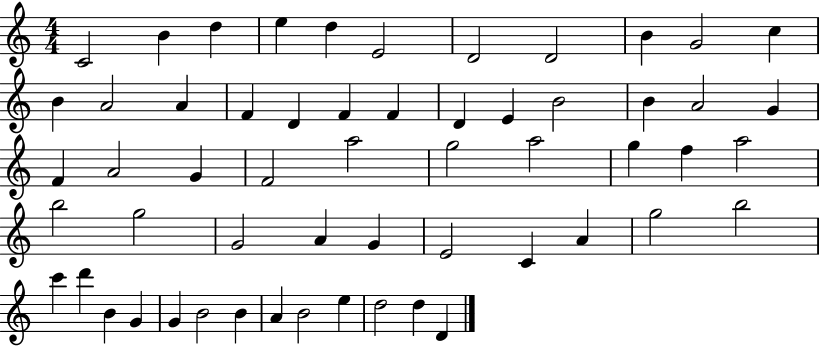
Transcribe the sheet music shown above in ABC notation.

X:1
T:
M:4/4
L:1/8
K:C
C4 B2 d2 | e2 d2 E4 | D4 D4 | B2 G4 c2 |
B2 A4 A2 | F2 D2 F2 F2 | D2 E2 B4 | B2 A4 G2 |
F2 A4 G2 | F4 a4 | g4 a4 | g2 f2 a4 |
b4 g4 | G4 A2 G2 | E4 C2 A2 | g4 b4 |
c'2 d'2 B2 G2 | G2 B4 B2 | A2 B4 e2 | d4 d2 D2 |]